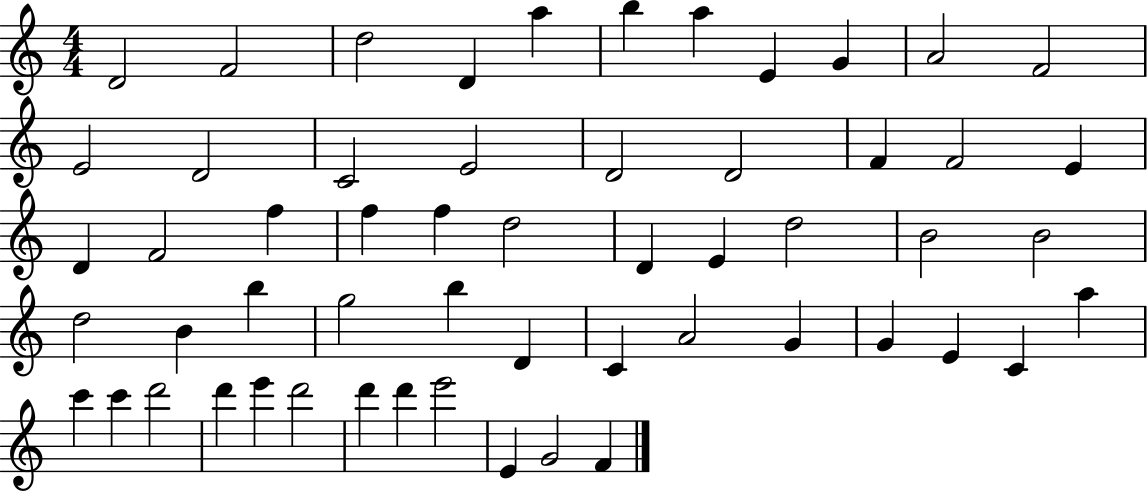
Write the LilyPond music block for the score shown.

{
  \clef treble
  \numericTimeSignature
  \time 4/4
  \key c \major
  d'2 f'2 | d''2 d'4 a''4 | b''4 a''4 e'4 g'4 | a'2 f'2 | \break e'2 d'2 | c'2 e'2 | d'2 d'2 | f'4 f'2 e'4 | \break d'4 f'2 f''4 | f''4 f''4 d''2 | d'4 e'4 d''2 | b'2 b'2 | \break d''2 b'4 b''4 | g''2 b''4 d'4 | c'4 a'2 g'4 | g'4 e'4 c'4 a''4 | \break c'''4 c'''4 d'''2 | d'''4 e'''4 d'''2 | d'''4 d'''4 e'''2 | e'4 g'2 f'4 | \break \bar "|."
}